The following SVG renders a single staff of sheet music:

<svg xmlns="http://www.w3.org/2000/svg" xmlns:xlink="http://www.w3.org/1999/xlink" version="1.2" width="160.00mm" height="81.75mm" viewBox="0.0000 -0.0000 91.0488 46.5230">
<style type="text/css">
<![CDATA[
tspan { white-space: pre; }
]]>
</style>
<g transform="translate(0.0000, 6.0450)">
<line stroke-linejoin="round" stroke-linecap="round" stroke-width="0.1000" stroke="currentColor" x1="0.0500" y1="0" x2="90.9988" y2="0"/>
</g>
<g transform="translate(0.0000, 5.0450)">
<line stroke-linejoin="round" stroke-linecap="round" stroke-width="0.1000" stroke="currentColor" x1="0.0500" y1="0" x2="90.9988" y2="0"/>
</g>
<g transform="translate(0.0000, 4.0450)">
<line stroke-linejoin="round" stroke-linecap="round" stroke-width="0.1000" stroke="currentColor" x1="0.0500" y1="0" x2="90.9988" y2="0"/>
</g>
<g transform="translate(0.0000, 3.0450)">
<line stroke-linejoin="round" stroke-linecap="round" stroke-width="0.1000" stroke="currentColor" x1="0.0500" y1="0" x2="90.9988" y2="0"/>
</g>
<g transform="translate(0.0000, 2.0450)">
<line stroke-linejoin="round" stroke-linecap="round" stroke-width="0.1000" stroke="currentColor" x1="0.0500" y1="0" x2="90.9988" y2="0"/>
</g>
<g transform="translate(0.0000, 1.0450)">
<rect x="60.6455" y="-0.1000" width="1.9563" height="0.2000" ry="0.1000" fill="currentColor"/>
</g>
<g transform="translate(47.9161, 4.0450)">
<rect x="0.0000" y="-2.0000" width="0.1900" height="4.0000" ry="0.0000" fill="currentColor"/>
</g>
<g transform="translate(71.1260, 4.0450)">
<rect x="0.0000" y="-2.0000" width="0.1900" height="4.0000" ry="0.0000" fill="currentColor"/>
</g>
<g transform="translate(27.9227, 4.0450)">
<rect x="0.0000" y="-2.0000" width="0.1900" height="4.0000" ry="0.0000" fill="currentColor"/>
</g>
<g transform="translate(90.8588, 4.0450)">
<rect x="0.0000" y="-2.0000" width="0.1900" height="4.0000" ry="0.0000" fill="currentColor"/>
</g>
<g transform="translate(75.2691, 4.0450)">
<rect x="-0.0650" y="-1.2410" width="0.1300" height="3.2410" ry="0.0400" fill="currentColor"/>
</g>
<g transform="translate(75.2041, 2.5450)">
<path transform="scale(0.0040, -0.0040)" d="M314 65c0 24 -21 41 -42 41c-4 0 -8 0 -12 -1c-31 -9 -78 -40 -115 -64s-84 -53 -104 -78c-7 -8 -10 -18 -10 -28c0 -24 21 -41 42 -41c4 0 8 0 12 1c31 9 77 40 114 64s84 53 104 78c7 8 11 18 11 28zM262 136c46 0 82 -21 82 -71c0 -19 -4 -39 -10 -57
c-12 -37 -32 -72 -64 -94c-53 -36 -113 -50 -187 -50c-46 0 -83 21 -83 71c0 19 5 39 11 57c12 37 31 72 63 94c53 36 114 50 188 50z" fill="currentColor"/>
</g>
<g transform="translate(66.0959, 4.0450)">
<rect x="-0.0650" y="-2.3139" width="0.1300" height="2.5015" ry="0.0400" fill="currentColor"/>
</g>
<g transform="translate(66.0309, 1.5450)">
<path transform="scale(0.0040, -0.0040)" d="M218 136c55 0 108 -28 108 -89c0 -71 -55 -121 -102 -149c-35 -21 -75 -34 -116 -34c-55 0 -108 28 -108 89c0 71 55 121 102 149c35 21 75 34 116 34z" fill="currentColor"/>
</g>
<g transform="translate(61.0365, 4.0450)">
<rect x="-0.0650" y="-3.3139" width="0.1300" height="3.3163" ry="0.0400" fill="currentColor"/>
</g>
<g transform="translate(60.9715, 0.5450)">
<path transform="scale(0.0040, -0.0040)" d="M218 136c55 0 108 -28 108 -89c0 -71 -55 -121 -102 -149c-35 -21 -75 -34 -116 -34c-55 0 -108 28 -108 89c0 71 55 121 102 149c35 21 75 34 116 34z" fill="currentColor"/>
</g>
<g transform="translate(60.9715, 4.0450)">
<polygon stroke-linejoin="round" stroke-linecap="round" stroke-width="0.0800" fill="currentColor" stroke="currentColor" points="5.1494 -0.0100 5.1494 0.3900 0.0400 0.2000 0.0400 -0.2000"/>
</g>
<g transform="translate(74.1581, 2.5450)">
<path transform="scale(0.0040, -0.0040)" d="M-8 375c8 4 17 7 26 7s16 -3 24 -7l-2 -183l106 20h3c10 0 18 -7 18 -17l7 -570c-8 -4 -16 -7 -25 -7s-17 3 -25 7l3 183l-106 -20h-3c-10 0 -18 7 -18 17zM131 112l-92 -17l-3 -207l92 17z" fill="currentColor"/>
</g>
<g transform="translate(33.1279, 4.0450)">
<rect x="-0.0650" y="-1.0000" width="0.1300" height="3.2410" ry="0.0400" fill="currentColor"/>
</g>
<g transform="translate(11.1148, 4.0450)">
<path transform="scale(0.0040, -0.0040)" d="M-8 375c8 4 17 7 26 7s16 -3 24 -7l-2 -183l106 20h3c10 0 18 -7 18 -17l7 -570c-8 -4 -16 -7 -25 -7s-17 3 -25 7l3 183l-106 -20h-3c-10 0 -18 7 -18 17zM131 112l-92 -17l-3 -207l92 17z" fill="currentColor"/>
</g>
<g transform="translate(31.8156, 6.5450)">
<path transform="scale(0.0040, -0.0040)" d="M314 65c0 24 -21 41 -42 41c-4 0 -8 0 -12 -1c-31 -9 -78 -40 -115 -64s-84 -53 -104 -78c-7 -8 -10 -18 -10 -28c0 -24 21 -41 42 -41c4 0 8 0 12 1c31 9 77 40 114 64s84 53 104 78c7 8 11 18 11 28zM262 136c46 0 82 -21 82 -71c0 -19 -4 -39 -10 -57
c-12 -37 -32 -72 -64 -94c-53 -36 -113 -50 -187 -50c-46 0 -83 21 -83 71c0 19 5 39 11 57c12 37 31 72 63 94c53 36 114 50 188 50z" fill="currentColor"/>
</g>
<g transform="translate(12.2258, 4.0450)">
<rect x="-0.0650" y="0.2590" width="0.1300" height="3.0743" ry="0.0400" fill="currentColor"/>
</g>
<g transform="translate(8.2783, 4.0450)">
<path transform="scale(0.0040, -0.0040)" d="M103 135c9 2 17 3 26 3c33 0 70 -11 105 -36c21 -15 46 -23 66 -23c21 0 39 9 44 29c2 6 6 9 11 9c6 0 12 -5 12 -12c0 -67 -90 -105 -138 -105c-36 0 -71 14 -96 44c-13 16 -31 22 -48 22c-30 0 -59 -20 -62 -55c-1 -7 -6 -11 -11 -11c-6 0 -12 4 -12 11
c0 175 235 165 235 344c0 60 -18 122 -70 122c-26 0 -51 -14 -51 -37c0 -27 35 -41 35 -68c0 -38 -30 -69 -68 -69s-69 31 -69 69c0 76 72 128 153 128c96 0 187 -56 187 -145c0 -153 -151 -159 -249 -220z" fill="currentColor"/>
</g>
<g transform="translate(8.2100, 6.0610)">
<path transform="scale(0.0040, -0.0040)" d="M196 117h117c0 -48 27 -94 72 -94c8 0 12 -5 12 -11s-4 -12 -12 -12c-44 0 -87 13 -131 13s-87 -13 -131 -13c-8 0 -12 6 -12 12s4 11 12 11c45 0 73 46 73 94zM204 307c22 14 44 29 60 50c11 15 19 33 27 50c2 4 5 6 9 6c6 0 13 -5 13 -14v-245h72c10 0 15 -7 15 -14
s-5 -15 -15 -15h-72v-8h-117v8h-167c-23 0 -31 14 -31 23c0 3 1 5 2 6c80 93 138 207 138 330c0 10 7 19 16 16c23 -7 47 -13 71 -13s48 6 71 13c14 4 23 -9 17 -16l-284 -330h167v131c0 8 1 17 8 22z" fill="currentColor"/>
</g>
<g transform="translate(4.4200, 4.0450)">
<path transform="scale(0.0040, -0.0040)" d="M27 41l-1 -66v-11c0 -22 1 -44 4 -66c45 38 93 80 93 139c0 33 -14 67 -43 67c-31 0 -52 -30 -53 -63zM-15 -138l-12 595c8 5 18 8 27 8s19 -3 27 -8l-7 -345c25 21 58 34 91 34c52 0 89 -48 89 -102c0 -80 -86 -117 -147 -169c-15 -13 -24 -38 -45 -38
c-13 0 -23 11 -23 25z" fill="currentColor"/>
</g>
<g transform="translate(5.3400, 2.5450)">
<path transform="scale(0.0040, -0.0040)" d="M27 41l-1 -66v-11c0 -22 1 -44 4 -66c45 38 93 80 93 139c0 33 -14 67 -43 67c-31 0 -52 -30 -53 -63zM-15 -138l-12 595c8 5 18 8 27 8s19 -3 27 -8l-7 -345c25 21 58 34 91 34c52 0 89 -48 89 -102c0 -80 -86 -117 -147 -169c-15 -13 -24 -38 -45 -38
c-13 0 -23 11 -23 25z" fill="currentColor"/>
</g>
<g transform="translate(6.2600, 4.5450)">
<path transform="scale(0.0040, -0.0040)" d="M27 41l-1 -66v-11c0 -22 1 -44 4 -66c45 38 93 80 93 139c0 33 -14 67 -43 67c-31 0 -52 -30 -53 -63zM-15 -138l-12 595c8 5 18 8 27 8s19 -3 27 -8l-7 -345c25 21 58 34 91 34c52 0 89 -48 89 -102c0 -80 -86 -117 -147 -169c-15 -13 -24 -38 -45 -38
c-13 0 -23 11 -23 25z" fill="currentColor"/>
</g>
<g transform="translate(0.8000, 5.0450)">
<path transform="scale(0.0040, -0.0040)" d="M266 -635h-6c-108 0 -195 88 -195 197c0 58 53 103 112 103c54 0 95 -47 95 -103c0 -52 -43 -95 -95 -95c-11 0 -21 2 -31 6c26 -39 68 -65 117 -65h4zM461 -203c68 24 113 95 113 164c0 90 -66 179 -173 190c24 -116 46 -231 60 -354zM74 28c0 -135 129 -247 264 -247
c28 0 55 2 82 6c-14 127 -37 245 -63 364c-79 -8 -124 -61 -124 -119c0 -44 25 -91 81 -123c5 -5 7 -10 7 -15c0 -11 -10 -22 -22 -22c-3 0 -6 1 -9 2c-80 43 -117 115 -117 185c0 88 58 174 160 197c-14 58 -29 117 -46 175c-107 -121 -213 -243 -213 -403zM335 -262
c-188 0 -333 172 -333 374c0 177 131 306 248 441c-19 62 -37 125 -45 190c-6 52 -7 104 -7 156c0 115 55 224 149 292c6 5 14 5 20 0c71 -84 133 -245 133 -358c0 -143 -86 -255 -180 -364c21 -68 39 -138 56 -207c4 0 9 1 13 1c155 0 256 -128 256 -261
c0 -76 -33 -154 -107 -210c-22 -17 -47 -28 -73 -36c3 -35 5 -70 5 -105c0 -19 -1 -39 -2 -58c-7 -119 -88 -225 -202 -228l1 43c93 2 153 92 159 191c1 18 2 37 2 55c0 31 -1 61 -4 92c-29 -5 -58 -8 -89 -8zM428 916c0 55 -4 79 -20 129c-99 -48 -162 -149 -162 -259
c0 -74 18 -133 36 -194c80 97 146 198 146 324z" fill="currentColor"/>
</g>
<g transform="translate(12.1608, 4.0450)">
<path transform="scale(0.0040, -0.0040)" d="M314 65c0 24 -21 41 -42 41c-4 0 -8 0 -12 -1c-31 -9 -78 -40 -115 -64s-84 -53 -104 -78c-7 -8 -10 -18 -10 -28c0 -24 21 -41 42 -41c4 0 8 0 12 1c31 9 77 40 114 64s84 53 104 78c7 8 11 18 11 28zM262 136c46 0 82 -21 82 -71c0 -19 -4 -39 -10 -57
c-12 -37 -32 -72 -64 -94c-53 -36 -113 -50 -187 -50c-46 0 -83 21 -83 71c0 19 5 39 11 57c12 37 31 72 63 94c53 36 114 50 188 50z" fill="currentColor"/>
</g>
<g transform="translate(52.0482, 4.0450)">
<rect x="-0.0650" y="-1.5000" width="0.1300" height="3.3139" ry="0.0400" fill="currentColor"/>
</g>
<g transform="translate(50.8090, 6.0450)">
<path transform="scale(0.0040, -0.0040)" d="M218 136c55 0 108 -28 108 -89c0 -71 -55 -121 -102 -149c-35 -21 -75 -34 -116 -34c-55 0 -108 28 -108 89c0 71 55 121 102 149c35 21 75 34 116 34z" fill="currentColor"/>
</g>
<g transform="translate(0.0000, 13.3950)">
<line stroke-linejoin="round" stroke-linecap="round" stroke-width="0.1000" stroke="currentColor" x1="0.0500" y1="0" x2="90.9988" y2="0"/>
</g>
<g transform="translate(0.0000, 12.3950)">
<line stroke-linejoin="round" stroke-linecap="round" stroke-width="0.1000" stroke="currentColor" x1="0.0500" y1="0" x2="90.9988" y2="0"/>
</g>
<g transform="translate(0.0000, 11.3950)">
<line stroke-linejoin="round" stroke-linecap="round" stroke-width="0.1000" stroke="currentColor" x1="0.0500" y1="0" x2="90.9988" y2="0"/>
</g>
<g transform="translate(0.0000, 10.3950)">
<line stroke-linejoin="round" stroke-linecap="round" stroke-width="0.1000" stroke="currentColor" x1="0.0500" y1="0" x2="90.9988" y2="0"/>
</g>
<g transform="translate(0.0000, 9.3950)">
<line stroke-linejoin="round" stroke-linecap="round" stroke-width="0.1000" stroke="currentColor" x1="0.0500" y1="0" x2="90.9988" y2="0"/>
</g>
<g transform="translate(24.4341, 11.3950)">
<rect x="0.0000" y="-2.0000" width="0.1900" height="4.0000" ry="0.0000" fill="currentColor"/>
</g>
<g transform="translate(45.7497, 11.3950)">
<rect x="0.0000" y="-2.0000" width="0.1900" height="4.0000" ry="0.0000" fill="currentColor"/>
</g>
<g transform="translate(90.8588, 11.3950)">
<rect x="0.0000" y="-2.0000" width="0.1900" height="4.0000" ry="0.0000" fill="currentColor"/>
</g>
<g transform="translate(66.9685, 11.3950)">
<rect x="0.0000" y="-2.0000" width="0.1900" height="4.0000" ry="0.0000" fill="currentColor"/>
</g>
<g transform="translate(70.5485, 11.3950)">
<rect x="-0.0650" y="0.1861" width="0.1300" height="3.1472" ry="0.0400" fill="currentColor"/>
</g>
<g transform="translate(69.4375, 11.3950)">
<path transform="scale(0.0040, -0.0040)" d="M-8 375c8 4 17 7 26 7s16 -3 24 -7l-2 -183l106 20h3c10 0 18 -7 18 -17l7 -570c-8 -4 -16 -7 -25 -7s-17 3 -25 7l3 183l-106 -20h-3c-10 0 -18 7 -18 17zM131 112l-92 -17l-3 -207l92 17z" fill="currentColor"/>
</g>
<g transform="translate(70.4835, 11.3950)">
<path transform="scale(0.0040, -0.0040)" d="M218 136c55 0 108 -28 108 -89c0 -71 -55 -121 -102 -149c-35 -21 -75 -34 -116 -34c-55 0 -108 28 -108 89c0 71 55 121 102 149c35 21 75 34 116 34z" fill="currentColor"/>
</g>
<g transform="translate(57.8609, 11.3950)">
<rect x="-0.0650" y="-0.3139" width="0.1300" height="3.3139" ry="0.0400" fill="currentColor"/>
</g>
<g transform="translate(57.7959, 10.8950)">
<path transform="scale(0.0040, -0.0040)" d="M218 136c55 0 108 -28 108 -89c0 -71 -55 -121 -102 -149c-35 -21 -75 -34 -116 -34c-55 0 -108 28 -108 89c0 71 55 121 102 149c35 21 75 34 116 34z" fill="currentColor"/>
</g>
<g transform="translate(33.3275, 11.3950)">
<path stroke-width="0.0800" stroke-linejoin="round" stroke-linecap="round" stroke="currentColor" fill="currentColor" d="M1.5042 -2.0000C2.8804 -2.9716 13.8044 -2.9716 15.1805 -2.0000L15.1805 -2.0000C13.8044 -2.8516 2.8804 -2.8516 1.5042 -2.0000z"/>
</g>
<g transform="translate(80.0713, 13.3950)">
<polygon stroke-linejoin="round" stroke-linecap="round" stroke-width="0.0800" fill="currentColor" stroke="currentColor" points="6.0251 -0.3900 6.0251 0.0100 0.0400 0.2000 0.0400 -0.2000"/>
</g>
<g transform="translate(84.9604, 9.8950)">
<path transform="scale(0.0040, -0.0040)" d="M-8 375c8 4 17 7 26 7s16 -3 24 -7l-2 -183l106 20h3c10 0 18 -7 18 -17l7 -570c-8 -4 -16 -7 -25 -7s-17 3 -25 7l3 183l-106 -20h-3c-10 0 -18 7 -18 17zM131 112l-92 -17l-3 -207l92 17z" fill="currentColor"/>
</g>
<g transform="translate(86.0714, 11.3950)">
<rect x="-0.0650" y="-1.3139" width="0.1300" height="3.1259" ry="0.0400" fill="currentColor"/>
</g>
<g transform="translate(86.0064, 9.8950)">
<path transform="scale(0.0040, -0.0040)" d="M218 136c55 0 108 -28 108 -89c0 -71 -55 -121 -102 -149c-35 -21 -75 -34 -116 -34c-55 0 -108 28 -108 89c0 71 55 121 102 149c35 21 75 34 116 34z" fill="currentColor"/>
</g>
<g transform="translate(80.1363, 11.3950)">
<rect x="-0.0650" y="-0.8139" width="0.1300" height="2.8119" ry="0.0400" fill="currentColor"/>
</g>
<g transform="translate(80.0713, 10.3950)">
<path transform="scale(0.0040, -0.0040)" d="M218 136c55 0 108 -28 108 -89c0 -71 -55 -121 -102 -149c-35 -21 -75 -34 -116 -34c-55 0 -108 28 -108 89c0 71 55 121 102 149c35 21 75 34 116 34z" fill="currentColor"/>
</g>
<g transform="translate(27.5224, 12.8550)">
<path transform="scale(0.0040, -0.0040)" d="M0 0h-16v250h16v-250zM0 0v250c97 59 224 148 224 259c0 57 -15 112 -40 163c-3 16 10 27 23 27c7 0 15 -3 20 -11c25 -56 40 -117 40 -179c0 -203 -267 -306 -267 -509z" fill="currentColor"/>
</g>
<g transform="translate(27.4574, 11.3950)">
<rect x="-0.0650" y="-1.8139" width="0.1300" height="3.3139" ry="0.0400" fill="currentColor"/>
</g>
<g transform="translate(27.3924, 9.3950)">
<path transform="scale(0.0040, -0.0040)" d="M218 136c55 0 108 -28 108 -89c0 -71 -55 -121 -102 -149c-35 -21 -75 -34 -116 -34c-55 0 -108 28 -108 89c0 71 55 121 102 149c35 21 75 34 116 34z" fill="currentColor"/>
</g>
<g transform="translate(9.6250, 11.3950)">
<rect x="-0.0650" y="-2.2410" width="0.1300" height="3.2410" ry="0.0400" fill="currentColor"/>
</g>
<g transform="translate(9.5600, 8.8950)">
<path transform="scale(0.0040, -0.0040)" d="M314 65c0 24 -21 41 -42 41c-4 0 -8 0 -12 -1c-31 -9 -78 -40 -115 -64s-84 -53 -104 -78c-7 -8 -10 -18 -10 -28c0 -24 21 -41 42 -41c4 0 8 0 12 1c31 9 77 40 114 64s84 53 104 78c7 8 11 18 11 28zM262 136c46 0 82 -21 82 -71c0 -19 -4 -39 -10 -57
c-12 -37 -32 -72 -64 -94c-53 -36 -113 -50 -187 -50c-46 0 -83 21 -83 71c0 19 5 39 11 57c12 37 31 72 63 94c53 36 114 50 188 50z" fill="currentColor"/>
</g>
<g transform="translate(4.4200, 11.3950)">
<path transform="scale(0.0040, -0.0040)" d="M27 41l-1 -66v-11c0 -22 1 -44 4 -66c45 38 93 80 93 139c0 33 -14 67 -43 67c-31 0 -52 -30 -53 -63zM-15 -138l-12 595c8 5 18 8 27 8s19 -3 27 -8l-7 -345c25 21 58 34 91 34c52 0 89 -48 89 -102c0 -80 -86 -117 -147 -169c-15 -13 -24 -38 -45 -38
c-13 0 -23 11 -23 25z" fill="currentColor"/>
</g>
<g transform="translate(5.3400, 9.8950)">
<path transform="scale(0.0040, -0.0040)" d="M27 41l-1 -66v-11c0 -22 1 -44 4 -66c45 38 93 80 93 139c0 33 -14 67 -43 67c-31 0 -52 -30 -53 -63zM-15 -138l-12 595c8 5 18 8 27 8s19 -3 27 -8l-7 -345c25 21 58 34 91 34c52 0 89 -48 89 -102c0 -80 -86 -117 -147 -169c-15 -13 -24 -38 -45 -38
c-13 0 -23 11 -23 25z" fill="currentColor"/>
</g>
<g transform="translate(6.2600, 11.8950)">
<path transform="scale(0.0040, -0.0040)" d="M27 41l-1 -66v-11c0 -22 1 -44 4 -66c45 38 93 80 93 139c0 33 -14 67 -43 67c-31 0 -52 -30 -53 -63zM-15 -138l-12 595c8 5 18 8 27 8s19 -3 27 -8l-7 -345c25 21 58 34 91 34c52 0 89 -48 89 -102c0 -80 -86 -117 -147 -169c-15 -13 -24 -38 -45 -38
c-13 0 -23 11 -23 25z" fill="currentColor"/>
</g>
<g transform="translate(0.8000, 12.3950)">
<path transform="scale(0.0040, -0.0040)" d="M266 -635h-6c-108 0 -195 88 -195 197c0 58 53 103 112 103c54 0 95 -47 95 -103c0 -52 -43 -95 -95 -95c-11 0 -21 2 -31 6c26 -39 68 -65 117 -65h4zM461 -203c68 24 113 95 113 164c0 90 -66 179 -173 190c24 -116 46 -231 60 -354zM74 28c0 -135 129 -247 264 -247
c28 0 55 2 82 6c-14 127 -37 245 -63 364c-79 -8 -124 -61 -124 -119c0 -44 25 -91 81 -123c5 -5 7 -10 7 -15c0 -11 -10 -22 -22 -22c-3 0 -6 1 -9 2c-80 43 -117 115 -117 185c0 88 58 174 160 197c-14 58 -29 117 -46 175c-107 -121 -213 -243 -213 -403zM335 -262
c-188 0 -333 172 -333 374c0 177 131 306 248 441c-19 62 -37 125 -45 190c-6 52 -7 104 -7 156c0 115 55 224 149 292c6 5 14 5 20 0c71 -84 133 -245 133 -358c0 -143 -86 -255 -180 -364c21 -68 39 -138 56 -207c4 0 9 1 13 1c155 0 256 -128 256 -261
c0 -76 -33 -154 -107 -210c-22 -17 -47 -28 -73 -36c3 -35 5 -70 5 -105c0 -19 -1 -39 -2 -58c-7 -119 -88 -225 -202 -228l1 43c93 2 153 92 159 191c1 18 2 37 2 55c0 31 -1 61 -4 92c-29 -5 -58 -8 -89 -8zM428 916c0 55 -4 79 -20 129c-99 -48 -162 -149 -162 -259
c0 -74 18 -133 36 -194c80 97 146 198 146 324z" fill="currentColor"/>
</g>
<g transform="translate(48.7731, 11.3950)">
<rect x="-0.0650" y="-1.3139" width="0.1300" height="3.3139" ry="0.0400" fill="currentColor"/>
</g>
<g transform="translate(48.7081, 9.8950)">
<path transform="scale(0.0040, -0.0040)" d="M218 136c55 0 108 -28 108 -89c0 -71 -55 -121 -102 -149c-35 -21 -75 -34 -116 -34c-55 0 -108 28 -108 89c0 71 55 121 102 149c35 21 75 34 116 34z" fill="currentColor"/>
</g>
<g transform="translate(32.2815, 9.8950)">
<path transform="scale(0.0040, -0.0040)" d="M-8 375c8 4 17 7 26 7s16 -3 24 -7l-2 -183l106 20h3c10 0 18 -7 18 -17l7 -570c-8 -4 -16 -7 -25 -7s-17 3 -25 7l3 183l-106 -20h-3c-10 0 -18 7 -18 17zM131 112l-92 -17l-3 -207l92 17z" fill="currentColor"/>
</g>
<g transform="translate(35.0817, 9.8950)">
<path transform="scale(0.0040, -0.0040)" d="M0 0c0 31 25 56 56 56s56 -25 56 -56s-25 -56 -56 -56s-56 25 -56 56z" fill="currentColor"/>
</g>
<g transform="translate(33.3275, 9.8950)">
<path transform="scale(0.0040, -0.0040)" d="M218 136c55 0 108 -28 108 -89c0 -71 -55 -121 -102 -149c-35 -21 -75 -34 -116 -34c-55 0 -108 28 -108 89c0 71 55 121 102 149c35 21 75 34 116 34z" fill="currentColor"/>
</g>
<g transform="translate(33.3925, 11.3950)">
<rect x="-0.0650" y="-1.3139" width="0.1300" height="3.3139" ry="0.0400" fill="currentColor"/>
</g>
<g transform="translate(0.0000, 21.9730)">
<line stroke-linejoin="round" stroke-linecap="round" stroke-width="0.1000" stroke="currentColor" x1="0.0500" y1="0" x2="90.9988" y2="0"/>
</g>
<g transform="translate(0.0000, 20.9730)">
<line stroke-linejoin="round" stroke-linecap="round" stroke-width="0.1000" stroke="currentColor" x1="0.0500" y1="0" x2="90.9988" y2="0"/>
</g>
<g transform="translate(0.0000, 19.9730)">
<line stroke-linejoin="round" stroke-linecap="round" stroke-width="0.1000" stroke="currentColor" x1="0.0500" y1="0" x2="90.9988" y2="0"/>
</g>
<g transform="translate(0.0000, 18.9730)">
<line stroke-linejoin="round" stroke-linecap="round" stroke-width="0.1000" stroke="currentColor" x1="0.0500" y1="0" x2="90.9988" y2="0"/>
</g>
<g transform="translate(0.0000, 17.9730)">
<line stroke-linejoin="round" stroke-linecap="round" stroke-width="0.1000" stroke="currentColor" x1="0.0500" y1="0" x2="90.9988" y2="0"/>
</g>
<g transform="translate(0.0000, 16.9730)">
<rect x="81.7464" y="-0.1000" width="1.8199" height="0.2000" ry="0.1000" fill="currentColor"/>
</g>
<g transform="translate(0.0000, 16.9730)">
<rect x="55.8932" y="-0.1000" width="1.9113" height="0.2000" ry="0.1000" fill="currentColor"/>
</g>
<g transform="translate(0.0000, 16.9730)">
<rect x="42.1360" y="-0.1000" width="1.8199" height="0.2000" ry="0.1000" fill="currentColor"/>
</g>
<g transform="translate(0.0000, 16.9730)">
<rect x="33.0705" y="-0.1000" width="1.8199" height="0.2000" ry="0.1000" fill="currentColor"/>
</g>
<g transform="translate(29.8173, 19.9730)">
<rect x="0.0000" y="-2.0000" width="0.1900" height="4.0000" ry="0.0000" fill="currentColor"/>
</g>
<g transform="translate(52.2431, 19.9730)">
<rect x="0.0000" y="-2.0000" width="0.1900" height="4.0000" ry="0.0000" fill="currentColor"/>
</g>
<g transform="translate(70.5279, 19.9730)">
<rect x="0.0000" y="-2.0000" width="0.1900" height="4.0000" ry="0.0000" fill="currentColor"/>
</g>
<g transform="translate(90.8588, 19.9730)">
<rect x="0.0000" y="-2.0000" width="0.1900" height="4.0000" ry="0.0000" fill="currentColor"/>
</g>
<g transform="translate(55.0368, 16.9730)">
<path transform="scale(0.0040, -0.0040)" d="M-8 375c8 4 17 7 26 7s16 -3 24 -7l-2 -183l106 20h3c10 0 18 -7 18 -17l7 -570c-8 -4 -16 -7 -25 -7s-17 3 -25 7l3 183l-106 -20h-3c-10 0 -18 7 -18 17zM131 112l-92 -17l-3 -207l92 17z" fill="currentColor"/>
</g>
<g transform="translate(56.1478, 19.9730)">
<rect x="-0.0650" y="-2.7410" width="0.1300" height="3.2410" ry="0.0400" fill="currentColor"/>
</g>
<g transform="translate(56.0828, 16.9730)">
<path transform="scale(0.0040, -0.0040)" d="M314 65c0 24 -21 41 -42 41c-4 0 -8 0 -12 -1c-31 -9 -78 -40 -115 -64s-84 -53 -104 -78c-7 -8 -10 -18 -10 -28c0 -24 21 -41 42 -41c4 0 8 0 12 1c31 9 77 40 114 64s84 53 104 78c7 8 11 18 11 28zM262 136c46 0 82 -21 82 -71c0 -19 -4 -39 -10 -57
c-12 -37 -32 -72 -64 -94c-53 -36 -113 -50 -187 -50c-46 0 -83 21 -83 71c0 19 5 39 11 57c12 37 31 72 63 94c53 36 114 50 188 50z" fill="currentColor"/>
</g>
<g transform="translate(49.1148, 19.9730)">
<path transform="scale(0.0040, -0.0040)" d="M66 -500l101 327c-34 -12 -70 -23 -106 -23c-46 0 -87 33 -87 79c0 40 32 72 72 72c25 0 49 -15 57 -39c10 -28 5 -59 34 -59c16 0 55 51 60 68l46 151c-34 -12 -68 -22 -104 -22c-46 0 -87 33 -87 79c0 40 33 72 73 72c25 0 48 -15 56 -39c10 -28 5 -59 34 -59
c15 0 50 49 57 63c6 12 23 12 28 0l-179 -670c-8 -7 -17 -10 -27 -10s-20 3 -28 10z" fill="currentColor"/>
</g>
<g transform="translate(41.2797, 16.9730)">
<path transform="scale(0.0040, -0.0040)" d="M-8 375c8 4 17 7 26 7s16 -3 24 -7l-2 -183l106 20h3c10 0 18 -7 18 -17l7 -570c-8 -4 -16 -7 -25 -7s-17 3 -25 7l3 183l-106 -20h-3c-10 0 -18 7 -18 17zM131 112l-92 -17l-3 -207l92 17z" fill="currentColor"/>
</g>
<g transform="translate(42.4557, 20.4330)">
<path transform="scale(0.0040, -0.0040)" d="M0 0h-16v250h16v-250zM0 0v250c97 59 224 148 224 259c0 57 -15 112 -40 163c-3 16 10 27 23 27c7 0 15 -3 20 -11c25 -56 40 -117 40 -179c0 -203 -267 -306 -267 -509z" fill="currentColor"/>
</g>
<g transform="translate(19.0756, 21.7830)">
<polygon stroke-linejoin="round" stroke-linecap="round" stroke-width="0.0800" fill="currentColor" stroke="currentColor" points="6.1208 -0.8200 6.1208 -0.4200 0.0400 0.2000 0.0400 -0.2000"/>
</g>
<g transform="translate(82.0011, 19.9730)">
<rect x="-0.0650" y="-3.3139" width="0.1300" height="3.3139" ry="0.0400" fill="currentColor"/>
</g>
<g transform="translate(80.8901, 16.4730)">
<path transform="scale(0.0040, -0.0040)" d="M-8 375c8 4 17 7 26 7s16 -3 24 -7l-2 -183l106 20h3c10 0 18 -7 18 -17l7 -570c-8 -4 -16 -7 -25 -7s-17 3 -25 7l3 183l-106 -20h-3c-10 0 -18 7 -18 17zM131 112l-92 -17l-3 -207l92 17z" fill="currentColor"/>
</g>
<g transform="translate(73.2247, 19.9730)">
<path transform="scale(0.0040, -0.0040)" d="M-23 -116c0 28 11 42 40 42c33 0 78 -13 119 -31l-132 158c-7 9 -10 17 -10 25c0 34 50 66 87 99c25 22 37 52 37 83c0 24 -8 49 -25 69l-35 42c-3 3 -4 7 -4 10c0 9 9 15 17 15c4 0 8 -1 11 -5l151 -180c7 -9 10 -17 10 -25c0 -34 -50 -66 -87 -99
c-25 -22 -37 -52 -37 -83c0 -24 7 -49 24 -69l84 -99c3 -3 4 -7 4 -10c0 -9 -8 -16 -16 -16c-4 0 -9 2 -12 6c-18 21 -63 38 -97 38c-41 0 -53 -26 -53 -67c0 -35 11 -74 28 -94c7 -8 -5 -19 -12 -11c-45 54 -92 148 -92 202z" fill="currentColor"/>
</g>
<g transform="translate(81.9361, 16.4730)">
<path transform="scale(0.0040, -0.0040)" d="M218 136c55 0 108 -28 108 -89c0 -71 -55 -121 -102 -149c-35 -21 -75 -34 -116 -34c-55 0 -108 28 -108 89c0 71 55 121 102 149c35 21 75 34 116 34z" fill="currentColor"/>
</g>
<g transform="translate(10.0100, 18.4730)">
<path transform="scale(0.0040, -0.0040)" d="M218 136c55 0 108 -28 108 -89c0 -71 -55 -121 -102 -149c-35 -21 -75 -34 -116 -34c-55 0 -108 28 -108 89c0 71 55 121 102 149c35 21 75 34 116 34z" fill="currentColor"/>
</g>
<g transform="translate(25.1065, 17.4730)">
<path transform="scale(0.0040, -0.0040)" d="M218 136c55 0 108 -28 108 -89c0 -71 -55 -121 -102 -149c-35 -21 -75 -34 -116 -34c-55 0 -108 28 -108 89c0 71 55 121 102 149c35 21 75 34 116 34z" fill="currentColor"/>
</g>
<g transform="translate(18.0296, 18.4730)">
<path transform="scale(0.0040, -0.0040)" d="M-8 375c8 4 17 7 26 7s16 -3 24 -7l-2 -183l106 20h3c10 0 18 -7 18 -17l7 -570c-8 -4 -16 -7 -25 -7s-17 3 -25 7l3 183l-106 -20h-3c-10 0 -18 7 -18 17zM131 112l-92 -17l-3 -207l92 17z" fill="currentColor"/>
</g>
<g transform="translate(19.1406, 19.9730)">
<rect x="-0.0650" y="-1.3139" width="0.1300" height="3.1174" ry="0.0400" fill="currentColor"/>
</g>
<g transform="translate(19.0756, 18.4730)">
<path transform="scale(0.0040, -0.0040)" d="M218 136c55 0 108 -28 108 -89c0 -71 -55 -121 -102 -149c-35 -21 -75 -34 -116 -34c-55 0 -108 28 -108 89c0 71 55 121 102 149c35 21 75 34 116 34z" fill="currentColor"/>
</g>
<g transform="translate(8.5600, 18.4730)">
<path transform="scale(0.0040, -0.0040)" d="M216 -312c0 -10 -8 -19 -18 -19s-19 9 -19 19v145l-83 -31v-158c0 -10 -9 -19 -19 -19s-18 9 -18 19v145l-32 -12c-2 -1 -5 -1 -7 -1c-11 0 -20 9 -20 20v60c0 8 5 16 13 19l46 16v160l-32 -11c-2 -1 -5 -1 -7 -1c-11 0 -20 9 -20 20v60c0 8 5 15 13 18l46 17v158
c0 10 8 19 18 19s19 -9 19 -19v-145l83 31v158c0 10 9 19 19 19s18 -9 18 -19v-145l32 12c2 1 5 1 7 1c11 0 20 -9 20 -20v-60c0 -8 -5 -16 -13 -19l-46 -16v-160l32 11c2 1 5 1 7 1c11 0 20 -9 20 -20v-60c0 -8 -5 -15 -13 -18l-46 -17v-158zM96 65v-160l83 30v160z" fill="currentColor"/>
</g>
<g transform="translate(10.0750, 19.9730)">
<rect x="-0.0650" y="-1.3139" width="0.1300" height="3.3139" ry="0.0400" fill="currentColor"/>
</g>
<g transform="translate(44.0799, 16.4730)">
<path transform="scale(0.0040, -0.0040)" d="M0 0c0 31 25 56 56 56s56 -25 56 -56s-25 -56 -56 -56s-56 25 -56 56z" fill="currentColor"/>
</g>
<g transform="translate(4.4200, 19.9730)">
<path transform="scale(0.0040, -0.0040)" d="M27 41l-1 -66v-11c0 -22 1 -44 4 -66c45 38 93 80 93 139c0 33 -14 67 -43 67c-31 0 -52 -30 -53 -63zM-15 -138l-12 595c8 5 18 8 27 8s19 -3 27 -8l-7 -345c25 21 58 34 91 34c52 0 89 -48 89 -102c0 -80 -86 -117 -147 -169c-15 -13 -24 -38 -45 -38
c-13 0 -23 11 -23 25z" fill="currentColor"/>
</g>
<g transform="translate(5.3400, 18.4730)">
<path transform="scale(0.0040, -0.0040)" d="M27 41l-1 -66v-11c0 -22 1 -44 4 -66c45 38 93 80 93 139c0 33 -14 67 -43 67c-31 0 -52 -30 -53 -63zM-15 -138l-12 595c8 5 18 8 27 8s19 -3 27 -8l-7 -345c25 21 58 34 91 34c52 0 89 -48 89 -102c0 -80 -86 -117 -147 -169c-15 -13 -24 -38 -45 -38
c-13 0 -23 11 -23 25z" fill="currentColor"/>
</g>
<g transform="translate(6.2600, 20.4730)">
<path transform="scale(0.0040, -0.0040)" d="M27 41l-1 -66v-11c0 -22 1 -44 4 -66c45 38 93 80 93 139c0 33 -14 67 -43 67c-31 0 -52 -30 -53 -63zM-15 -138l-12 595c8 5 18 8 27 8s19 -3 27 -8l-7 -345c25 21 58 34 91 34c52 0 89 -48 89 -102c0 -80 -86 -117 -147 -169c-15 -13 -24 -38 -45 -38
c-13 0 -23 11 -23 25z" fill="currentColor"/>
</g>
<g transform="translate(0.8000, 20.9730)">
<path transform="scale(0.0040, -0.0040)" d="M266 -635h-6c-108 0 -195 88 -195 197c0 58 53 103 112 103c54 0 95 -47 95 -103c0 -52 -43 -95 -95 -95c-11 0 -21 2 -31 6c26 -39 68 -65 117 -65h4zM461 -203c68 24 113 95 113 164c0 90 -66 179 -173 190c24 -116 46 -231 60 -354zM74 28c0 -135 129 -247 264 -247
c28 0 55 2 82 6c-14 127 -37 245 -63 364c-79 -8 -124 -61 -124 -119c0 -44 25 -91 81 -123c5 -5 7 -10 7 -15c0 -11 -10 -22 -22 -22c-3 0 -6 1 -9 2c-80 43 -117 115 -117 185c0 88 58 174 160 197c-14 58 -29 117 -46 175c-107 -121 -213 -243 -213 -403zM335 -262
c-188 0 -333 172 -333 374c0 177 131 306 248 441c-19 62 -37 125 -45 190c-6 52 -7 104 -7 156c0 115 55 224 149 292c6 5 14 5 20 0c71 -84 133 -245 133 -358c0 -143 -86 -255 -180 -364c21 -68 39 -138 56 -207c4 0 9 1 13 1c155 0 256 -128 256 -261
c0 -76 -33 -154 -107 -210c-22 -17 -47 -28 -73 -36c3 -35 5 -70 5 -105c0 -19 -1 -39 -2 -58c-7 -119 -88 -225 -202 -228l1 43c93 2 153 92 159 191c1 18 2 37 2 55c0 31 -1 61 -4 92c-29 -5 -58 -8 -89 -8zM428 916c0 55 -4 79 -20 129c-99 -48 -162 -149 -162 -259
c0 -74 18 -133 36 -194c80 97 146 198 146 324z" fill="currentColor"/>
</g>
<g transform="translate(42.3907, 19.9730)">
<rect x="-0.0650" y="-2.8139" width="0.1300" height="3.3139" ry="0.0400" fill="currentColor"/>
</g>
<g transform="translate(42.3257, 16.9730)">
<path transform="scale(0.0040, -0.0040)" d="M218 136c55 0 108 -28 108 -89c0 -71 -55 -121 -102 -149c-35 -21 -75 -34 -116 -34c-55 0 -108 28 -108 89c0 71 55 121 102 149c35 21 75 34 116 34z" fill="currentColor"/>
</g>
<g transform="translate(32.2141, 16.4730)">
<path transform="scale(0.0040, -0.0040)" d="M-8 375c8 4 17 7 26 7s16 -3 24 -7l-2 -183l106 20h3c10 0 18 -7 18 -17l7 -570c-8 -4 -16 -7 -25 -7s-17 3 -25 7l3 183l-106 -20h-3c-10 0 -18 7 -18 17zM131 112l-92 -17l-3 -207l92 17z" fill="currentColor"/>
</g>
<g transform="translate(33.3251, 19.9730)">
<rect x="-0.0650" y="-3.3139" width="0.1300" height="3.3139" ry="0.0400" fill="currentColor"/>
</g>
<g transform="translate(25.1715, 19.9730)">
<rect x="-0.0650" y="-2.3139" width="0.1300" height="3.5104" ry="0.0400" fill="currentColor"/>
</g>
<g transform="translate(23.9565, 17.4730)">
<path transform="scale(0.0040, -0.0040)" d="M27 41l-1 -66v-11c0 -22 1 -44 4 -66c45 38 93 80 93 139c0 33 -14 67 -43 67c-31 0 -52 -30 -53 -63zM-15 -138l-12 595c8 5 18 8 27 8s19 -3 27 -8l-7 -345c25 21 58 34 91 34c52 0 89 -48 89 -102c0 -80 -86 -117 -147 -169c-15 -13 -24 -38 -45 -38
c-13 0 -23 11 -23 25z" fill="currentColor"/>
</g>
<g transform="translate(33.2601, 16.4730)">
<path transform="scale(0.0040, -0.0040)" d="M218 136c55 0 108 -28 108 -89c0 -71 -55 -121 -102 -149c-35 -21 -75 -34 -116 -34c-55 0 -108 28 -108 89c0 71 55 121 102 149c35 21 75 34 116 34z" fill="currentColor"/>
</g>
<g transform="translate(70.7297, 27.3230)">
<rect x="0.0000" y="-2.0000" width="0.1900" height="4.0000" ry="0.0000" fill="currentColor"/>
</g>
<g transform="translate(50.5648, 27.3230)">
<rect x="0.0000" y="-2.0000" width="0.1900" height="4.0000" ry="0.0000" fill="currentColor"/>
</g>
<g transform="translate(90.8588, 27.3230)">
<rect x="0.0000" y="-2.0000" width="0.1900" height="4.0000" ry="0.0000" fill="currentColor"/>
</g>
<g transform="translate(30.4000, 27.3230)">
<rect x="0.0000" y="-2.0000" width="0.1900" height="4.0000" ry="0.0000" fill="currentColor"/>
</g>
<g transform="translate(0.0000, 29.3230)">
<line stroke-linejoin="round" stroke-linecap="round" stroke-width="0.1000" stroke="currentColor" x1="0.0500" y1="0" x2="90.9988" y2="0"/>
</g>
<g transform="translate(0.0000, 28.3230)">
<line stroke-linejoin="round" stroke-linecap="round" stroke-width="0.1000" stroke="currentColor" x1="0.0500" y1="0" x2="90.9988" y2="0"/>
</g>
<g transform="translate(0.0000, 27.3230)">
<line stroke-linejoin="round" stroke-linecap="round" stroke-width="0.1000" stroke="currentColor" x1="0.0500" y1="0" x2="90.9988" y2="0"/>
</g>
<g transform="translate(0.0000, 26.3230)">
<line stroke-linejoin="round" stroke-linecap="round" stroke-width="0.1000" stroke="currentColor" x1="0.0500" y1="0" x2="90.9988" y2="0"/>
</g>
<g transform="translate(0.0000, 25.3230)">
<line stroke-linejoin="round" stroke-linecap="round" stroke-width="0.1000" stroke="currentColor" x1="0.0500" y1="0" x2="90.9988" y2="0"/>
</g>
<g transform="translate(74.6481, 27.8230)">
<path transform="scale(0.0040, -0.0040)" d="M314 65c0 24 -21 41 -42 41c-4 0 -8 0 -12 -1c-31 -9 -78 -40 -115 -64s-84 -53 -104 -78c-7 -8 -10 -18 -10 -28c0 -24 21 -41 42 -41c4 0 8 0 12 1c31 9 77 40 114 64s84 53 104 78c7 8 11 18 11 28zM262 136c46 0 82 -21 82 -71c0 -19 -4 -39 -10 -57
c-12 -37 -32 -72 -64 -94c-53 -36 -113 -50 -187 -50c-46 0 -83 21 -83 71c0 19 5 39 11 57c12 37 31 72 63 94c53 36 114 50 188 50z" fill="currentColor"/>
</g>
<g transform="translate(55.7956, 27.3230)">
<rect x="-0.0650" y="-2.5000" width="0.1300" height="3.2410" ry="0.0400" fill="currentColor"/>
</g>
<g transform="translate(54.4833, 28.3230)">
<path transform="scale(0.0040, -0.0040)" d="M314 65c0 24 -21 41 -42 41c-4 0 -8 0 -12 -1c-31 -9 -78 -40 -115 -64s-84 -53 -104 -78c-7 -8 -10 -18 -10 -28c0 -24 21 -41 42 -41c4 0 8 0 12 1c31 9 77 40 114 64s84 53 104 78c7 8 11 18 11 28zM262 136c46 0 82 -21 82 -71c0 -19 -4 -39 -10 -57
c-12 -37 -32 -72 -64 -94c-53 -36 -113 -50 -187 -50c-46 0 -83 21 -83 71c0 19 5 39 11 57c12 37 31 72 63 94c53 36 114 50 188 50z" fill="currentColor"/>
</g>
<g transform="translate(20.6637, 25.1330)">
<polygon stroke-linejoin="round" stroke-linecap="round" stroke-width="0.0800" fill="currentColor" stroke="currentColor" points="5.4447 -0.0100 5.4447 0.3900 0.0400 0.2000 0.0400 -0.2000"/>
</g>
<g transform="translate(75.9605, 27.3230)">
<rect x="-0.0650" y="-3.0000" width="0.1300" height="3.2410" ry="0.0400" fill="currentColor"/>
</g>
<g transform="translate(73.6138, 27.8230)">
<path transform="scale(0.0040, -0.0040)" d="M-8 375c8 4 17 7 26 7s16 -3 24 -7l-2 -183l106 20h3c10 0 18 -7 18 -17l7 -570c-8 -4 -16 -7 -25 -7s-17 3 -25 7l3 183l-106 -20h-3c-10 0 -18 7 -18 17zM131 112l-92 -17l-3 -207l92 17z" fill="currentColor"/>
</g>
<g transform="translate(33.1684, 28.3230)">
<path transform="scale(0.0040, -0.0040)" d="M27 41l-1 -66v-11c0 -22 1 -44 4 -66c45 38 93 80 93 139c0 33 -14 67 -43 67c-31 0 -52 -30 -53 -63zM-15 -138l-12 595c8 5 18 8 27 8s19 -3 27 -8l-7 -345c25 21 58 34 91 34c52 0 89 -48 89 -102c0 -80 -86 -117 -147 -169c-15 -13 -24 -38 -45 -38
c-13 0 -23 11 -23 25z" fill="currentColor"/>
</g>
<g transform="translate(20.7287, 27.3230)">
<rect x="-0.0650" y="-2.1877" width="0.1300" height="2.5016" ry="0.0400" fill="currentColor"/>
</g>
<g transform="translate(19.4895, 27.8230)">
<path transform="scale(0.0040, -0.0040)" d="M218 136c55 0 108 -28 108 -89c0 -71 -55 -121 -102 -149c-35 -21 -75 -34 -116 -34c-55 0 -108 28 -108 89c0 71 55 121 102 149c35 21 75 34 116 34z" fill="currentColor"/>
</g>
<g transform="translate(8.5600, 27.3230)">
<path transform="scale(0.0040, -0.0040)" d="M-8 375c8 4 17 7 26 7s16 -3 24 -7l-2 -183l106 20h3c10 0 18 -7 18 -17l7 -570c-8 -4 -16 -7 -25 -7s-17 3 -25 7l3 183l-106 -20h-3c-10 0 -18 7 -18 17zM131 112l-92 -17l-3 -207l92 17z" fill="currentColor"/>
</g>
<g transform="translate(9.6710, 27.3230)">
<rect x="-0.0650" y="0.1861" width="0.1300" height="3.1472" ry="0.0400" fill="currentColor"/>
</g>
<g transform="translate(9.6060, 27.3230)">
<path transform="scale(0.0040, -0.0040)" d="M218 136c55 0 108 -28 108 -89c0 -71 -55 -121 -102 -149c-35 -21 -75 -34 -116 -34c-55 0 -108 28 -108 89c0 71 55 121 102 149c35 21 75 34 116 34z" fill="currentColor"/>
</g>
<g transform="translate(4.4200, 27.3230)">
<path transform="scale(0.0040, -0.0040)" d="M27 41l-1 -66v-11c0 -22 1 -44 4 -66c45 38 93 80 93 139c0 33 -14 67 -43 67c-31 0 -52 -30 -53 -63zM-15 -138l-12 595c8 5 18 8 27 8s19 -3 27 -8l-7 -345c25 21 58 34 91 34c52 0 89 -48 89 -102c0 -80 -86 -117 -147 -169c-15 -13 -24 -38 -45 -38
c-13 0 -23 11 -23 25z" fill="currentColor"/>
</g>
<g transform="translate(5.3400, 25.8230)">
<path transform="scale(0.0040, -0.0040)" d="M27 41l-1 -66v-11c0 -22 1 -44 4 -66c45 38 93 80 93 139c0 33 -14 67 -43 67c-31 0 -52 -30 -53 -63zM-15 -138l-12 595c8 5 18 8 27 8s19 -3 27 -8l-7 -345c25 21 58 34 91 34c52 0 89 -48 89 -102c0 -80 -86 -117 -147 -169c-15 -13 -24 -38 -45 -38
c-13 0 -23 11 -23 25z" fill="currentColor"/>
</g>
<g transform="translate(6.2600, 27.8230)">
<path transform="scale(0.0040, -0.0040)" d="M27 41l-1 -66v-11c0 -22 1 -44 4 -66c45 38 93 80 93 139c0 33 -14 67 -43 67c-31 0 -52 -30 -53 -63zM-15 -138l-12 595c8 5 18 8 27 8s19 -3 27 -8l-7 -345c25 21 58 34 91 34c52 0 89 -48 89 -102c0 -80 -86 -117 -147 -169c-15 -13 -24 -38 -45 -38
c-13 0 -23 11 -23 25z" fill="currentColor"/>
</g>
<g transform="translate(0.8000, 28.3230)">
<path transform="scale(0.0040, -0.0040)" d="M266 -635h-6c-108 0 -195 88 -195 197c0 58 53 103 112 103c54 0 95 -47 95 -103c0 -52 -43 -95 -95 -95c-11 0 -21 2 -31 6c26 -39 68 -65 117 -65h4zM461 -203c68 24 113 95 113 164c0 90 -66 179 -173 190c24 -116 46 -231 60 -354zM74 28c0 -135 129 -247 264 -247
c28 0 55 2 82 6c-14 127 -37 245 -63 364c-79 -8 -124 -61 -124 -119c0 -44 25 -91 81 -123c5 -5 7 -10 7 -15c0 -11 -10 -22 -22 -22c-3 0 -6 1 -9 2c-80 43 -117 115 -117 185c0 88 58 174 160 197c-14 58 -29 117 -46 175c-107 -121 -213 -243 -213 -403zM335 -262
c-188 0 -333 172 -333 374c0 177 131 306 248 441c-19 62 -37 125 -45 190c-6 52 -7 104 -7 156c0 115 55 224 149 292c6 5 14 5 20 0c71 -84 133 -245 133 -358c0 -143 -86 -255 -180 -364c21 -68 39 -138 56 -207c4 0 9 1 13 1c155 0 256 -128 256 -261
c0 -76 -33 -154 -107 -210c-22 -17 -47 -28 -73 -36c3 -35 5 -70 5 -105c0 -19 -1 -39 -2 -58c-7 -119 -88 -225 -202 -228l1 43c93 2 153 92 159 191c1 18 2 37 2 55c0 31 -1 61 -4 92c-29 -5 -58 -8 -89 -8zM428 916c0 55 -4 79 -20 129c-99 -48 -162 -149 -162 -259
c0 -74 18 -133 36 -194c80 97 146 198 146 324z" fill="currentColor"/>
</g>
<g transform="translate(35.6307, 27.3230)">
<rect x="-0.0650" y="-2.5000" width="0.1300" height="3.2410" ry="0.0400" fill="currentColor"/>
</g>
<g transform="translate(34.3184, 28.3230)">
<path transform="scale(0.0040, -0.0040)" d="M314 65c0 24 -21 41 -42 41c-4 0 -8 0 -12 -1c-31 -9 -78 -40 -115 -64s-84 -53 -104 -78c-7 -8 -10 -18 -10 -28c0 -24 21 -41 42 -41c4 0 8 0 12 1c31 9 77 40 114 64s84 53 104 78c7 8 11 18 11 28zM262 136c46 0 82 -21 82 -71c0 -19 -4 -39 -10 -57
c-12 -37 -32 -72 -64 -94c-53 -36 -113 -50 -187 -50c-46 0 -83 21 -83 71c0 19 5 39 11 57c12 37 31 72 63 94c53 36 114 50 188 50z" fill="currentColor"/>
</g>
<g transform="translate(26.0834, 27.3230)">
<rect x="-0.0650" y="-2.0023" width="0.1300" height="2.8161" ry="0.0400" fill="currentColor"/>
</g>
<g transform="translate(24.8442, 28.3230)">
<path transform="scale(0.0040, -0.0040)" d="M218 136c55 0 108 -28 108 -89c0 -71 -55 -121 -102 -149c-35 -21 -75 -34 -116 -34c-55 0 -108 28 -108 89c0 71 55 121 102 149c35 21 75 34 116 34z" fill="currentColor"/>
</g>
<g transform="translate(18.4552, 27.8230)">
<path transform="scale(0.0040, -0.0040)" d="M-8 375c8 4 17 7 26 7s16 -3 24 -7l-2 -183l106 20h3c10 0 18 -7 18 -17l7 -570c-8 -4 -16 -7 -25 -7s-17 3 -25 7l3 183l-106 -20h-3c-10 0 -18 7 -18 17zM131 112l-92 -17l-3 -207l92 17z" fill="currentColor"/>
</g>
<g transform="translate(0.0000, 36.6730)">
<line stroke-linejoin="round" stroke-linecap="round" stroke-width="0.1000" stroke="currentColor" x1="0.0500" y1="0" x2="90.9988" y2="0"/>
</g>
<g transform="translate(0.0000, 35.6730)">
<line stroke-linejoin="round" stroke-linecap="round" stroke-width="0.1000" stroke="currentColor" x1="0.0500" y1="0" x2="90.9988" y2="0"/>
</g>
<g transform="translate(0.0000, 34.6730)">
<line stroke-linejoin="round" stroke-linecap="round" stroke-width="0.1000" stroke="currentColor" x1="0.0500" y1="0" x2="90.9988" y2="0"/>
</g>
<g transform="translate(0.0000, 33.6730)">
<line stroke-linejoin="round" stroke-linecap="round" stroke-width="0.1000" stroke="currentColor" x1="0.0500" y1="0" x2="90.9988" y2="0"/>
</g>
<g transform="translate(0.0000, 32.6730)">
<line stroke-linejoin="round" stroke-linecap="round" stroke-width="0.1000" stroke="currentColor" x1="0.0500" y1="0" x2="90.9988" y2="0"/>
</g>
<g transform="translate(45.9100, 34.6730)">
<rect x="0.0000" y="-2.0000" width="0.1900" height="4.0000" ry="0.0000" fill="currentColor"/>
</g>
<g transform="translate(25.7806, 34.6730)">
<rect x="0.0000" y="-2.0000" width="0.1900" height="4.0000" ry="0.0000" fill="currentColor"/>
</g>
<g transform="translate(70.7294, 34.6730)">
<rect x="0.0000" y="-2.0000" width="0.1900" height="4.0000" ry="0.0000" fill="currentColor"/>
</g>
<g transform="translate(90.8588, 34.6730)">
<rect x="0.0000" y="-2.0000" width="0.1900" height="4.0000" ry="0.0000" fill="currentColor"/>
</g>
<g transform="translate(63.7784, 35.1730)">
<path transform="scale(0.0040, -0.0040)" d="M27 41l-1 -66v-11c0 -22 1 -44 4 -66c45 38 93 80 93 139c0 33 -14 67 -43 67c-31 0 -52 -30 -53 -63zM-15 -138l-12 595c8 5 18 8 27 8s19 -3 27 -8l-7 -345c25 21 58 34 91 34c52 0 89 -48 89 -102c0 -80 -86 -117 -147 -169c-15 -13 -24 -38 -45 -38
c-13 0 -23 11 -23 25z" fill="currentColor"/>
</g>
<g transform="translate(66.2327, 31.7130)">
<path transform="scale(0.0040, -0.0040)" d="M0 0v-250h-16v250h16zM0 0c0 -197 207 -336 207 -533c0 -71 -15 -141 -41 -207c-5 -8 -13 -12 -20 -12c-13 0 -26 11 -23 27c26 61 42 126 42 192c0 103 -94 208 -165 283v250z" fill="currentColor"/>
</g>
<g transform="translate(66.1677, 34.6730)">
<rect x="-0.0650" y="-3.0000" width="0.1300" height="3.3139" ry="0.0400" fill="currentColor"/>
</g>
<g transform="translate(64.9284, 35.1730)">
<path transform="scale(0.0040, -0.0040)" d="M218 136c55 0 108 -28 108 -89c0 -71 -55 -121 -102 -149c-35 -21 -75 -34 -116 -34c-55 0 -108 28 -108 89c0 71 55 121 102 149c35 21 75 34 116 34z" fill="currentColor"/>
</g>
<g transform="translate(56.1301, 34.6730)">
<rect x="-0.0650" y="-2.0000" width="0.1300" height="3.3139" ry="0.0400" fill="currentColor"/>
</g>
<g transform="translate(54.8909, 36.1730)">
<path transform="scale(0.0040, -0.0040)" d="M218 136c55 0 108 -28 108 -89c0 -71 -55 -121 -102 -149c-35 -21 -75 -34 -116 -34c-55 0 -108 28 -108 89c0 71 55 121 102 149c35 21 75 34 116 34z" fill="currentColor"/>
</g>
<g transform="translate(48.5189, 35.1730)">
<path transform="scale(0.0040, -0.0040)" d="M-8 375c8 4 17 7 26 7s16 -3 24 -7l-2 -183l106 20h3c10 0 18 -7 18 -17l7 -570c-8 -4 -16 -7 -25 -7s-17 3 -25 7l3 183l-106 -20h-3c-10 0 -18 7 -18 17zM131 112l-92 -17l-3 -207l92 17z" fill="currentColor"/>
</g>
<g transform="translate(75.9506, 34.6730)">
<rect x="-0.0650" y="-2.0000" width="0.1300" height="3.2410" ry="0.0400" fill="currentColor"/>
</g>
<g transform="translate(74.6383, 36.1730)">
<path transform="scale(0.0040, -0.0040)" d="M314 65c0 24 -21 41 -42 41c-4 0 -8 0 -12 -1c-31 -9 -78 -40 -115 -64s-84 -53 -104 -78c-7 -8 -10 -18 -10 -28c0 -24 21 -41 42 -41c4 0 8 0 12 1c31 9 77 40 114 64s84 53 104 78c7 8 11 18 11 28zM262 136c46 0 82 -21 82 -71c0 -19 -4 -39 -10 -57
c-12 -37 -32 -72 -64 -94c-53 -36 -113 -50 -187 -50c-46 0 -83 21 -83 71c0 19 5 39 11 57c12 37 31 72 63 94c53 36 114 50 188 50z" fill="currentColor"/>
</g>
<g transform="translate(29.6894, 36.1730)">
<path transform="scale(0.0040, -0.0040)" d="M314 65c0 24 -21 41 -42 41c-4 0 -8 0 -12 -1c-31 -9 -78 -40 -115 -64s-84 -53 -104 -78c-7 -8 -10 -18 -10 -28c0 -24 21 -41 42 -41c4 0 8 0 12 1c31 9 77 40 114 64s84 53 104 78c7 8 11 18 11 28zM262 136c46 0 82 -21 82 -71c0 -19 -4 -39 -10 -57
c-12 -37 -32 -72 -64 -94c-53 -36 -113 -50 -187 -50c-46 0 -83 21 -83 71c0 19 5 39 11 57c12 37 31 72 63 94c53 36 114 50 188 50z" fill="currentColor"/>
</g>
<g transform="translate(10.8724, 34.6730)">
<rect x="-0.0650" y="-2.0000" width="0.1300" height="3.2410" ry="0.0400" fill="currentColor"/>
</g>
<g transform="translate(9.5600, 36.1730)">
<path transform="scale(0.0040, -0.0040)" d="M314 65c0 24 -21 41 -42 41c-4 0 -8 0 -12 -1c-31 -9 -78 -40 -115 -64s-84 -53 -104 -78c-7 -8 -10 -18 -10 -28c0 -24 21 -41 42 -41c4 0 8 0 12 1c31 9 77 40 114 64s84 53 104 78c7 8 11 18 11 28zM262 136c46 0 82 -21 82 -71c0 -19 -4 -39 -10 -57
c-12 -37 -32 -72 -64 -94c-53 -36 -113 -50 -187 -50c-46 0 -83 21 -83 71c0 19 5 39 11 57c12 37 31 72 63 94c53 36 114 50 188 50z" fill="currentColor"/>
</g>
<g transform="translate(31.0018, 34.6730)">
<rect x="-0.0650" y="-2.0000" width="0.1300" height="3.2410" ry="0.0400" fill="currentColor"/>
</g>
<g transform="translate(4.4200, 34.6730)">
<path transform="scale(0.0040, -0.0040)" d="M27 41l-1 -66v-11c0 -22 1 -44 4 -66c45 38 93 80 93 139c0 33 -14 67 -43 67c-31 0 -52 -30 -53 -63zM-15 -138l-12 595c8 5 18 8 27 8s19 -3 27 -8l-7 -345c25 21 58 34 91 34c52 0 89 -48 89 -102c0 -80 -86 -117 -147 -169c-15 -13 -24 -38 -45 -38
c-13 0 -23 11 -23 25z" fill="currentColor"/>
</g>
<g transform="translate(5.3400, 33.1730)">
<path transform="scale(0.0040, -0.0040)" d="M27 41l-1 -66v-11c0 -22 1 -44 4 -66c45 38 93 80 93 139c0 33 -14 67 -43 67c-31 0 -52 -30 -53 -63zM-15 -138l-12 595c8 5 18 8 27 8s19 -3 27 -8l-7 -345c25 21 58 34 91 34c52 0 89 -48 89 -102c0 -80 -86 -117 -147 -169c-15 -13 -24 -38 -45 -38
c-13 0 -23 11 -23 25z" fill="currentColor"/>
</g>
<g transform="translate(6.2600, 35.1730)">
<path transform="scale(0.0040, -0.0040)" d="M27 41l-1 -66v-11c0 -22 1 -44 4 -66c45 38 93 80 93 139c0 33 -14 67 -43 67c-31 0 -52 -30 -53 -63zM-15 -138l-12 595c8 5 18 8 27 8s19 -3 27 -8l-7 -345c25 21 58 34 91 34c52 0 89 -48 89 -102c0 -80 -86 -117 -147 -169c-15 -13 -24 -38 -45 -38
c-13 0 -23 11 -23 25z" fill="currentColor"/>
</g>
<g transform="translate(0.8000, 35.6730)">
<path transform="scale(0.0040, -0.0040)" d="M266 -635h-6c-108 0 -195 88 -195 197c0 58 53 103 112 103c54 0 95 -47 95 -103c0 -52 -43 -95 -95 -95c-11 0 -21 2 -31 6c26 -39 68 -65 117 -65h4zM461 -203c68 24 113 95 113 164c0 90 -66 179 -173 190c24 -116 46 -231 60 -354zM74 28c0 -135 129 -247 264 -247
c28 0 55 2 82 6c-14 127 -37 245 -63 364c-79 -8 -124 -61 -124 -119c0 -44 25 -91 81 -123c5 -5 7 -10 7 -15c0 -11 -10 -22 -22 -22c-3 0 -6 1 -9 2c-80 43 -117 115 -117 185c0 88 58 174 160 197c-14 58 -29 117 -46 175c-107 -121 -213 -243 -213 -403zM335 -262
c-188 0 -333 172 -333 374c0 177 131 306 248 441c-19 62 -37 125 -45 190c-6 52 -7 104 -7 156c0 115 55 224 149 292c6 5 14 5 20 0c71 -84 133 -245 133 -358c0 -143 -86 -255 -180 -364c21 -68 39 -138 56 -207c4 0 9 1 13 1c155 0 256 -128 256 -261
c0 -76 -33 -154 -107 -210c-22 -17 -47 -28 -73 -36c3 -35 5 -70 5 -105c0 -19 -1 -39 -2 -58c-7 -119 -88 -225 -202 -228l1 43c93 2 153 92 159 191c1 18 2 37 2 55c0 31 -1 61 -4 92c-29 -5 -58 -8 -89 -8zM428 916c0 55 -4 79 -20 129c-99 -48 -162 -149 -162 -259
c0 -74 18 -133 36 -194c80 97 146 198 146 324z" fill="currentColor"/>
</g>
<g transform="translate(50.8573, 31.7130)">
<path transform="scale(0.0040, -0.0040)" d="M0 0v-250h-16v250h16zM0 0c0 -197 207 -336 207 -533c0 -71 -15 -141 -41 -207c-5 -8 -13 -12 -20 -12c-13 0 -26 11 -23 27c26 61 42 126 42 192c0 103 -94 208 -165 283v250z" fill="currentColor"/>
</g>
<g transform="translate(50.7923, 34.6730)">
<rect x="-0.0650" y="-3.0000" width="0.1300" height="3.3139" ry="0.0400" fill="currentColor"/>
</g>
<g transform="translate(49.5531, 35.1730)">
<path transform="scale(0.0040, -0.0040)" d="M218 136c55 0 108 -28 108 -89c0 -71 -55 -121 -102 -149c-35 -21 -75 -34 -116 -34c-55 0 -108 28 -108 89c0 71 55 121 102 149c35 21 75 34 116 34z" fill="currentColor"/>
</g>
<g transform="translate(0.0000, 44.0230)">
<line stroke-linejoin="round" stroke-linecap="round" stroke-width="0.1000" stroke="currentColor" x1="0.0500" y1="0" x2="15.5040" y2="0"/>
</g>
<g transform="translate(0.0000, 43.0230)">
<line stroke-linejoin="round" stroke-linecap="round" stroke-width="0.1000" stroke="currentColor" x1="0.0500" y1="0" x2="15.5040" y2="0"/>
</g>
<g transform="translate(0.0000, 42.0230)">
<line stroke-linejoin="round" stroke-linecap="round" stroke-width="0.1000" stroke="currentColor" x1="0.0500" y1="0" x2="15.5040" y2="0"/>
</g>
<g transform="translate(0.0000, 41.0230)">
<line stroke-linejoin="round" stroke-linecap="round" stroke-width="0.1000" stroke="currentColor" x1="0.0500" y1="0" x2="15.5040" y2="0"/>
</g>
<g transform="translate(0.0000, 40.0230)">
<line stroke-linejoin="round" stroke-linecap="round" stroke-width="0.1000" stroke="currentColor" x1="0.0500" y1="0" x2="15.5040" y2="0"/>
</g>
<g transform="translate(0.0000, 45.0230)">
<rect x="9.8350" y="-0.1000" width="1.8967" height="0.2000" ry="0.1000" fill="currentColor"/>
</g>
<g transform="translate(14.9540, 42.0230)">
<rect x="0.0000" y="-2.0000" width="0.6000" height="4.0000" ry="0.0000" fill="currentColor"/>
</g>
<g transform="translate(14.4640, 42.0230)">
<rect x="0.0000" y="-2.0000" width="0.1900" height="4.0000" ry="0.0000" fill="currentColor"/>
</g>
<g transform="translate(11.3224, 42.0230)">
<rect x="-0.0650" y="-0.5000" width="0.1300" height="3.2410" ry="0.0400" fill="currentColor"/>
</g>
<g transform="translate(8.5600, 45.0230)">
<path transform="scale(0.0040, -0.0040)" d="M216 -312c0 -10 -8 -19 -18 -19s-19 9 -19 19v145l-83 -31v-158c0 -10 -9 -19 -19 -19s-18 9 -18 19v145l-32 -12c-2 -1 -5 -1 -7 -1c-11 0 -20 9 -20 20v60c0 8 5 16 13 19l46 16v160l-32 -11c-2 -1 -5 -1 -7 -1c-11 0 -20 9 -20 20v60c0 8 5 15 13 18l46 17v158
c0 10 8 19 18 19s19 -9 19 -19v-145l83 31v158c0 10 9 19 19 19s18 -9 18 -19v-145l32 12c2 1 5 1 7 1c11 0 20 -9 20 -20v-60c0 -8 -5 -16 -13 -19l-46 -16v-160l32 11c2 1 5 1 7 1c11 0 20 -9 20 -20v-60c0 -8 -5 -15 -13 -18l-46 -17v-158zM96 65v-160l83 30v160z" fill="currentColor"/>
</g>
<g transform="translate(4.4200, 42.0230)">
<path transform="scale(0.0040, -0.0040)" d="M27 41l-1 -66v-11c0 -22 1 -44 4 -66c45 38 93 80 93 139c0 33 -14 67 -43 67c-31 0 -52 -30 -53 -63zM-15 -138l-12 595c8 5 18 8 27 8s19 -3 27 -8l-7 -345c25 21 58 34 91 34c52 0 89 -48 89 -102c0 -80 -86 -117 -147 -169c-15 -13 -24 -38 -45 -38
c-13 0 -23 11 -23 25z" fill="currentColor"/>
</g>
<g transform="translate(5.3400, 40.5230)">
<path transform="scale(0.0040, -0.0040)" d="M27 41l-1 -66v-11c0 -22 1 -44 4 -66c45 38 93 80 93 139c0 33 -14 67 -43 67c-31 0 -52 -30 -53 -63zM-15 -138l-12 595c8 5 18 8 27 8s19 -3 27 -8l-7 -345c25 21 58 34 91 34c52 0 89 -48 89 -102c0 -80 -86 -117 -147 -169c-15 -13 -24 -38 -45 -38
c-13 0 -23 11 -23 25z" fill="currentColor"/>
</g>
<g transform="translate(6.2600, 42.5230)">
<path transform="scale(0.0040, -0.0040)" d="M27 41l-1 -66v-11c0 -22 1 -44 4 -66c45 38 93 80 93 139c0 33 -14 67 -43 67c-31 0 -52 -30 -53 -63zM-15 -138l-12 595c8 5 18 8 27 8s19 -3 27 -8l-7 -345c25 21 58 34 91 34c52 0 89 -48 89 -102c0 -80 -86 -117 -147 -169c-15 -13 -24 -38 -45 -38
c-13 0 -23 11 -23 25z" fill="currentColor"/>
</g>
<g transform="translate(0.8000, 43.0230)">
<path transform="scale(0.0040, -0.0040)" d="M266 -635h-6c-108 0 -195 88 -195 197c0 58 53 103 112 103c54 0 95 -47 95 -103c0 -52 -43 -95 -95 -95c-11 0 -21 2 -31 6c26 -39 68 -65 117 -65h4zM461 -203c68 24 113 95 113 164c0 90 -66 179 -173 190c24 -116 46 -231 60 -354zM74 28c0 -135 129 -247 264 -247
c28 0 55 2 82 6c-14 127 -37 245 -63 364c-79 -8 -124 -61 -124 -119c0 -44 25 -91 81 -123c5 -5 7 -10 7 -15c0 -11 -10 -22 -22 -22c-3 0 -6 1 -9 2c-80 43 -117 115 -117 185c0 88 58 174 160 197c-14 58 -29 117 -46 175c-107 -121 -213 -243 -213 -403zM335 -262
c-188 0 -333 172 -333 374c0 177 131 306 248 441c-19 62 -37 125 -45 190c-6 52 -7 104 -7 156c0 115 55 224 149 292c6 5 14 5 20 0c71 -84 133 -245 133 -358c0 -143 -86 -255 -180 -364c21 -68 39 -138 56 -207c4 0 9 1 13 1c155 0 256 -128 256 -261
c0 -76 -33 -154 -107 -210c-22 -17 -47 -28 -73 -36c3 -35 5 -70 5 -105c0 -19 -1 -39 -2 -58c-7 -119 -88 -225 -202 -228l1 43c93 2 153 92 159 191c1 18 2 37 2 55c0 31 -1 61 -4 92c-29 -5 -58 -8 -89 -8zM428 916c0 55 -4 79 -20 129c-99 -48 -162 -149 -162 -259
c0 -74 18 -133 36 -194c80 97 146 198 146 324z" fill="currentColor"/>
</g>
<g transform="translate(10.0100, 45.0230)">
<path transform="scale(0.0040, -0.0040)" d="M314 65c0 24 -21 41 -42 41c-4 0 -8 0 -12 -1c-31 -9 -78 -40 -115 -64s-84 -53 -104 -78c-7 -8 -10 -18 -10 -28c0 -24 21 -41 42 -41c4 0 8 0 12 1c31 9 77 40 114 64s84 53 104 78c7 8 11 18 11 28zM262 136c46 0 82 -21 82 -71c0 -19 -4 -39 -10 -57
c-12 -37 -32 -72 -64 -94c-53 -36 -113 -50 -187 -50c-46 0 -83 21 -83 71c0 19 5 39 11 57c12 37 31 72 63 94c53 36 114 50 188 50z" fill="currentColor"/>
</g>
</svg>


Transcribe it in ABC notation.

X:1
T:
M:2/4
L:1/8
K:Eb
=B4 | D4 | E2 b g | =e4 |
g4 | f =e3- | =e2 c2 | =B2 d =e |
^e2 =e _g | =b2 =a3/2 z/2 | =a4 | z2 =b2 |
=B2 =A G | _G4 | G4 | =A4 |
F4 | F4 | =A F2 _A | F4 |
^C4 |]